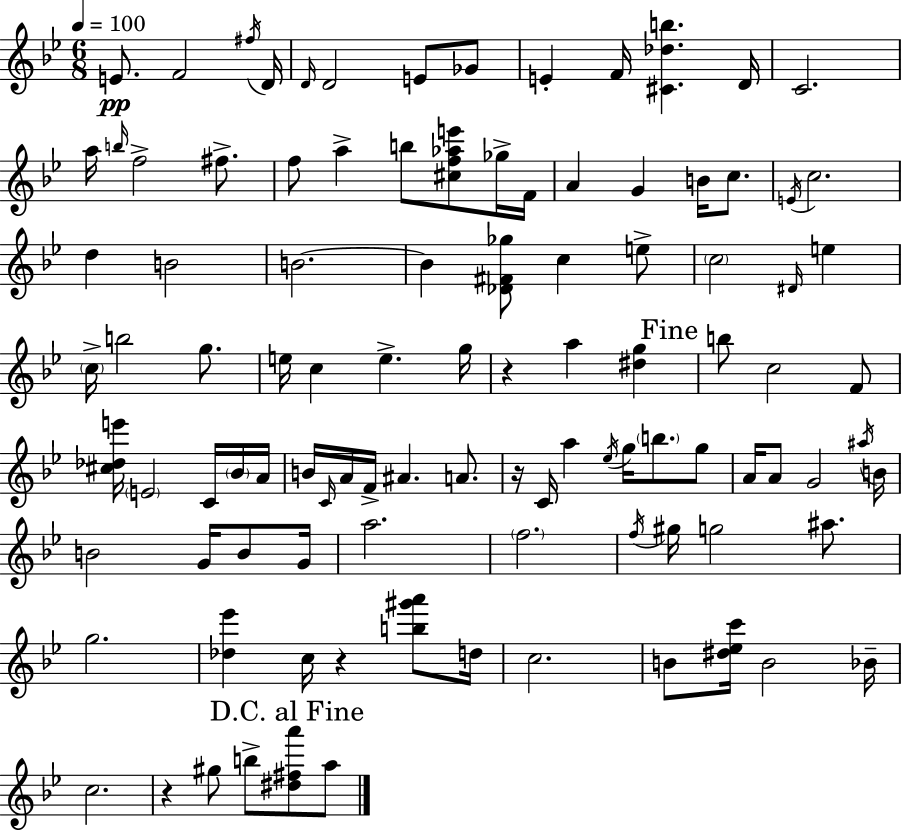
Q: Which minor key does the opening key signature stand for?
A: G minor